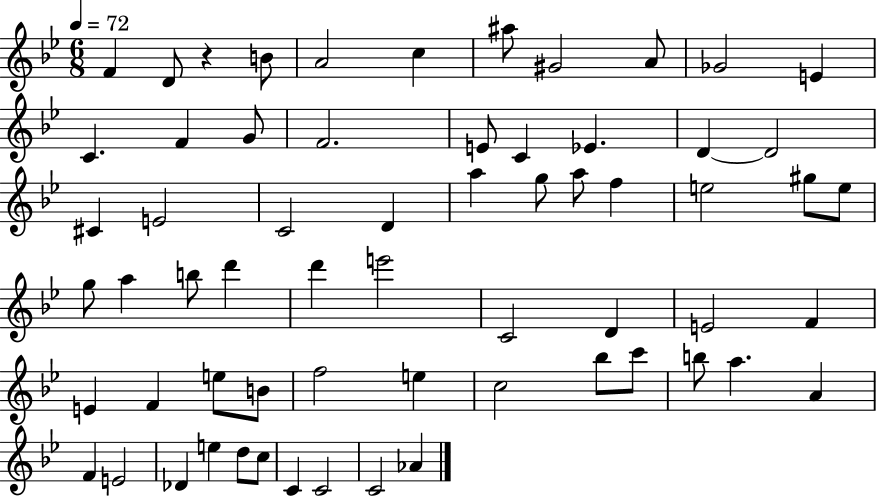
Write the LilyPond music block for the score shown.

{
  \clef treble
  \numericTimeSignature
  \time 6/8
  \key bes \major
  \tempo 4 = 72
  f'4 d'8 r4 b'8 | a'2 c''4 | ais''8 gis'2 a'8 | ges'2 e'4 | \break c'4. f'4 g'8 | f'2. | e'8 c'4 ees'4. | d'4~ d'2 | \break cis'4 e'2 | c'2 d'4 | a''4 g''8 a''8 f''4 | e''2 gis''8 e''8 | \break g''8 a''4 b''8 d'''4 | d'''4 e'''2 | c'2 d'4 | e'2 f'4 | \break e'4 f'4 e''8 b'8 | f''2 e''4 | c''2 bes''8 c'''8 | b''8 a''4. a'4 | \break f'4 e'2 | des'4 e''4 d''8 c''8 | c'4 c'2 | c'2 aes'4 | \break \bar "|."
}